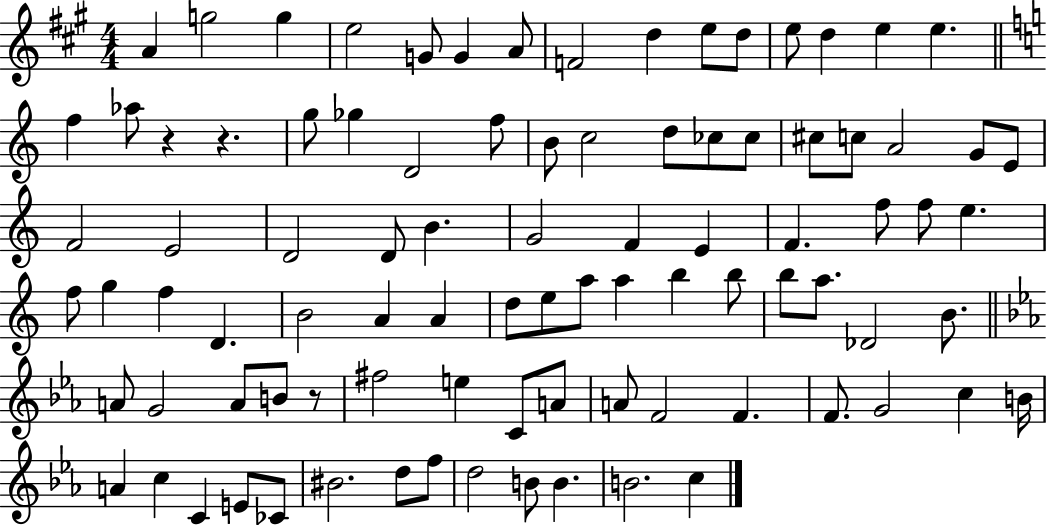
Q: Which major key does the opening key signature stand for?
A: A major